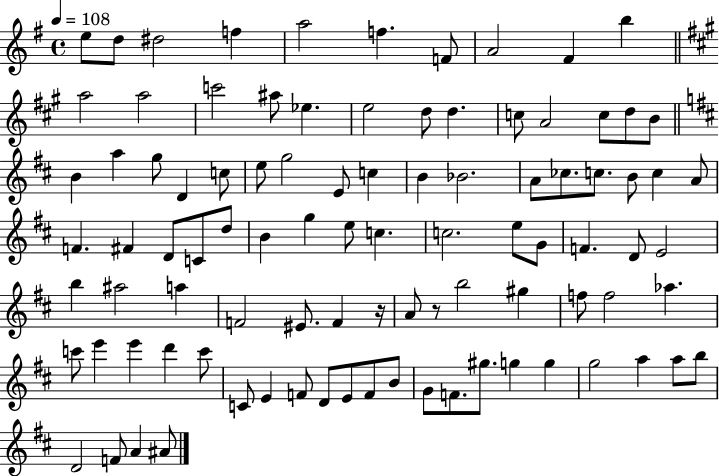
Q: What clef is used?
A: treble